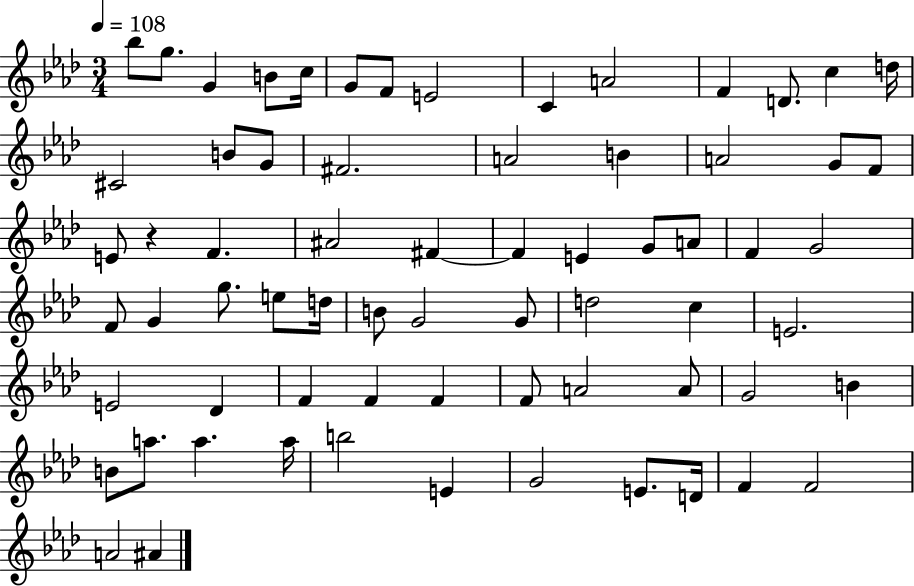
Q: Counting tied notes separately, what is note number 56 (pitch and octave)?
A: A5